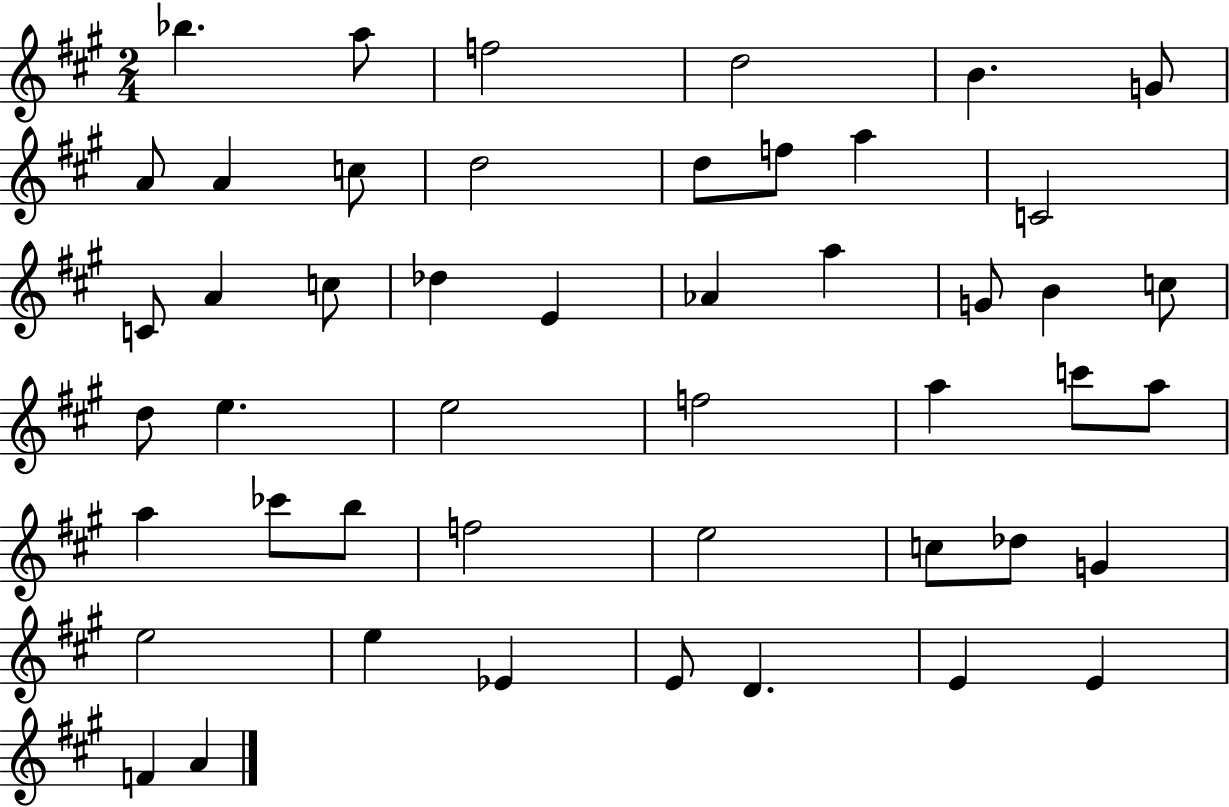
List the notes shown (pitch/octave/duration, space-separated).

Bb5/q. A5/e F5/h D5/h B4/q. G4/e A4/e A4/q C5/e D5/h D5/e F5/e A5/q C4/h C4/e A4/q C5/e Db5/q E4/q Ab4/q A5/q G4/e B4/q C5/e D5/e E5/q. E5/h F5/h A5/q C6/e A5/e A5/q Cb6/e B5/e F5/h E5/h C5/e Db5/e G4/q E5/h E5/q Eb4/q E4/e D4/q. E4/q E4/q F4/q A4/q